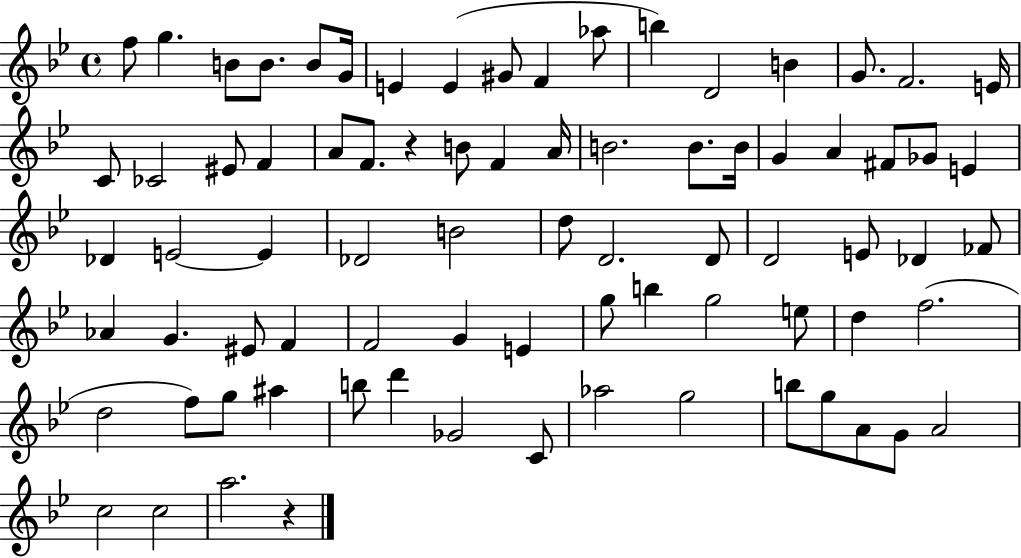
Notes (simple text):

F5/e G5/q. B4/e B4/e. B4/e G4/s E4/q E4/q G#4/e F4/q Ab5/e B5/q D4/h B4/q G4/e. F4/h. E4/s C4/e Cb4/h E#4/e F4/q A4/e F4/e. R/q B4/e F4/q A4/s B4/h. B4/e. B4/s G4/q A4/q F#4/e Gb4/e E4/q Db4/q E4/h E4/q Db4/h B4/h D5/e D4/h. D4/e D4/h E4/e Db4/q Fb4/e Ab4/q G4/q. E#4/e F4/q F4/h G4/q E4/q G5/e B5/q G5/h E5/e D5/q F5/h. D5/h F5/e G5/e A#5/q B5/e D6/q Gb4/h C4/e Ab5/h G5/h B5/e G5/e A4/e G4/e A4/h C5/h C5/h A5/h. R/q